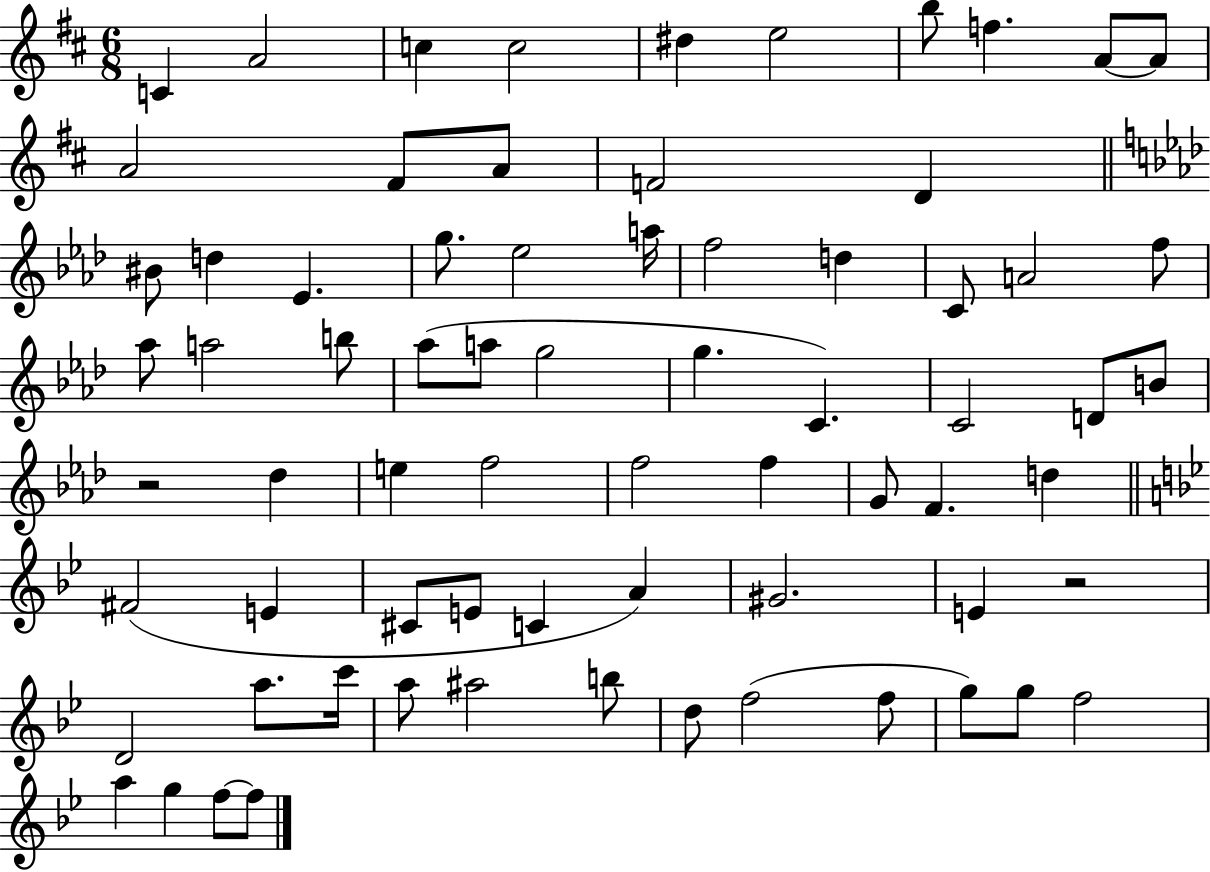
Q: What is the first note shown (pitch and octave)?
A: C4